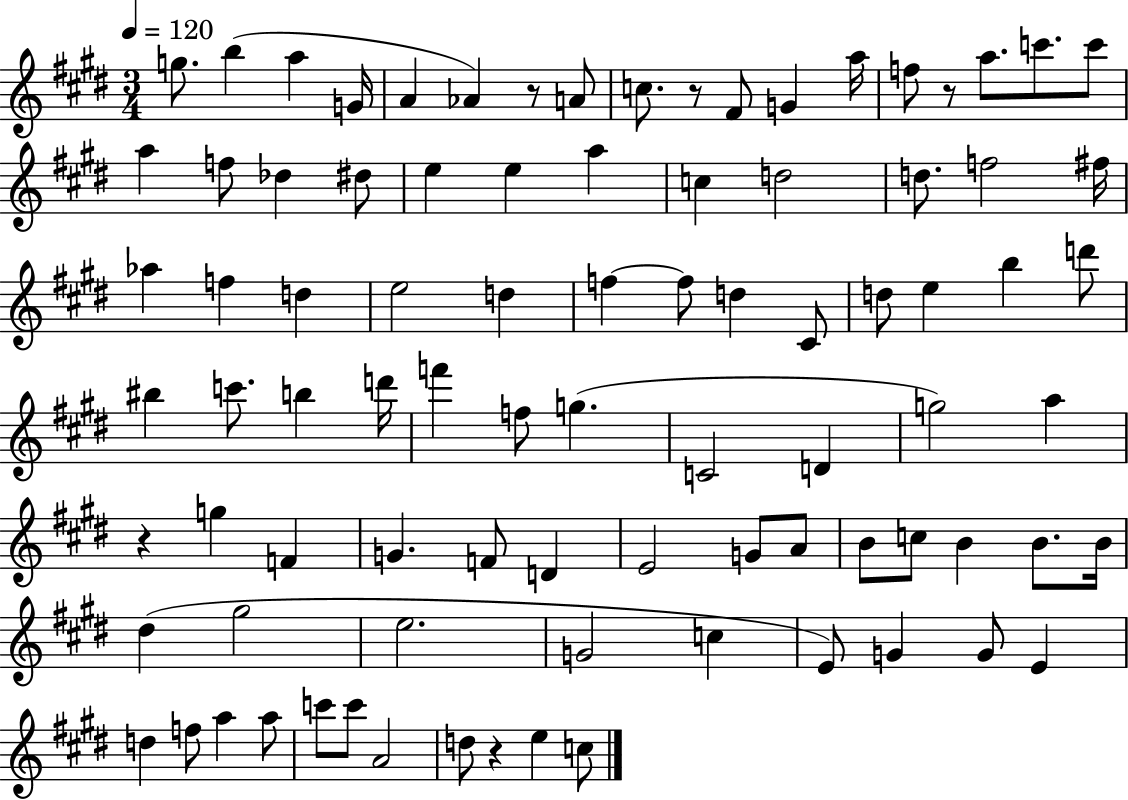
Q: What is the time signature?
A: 3/4